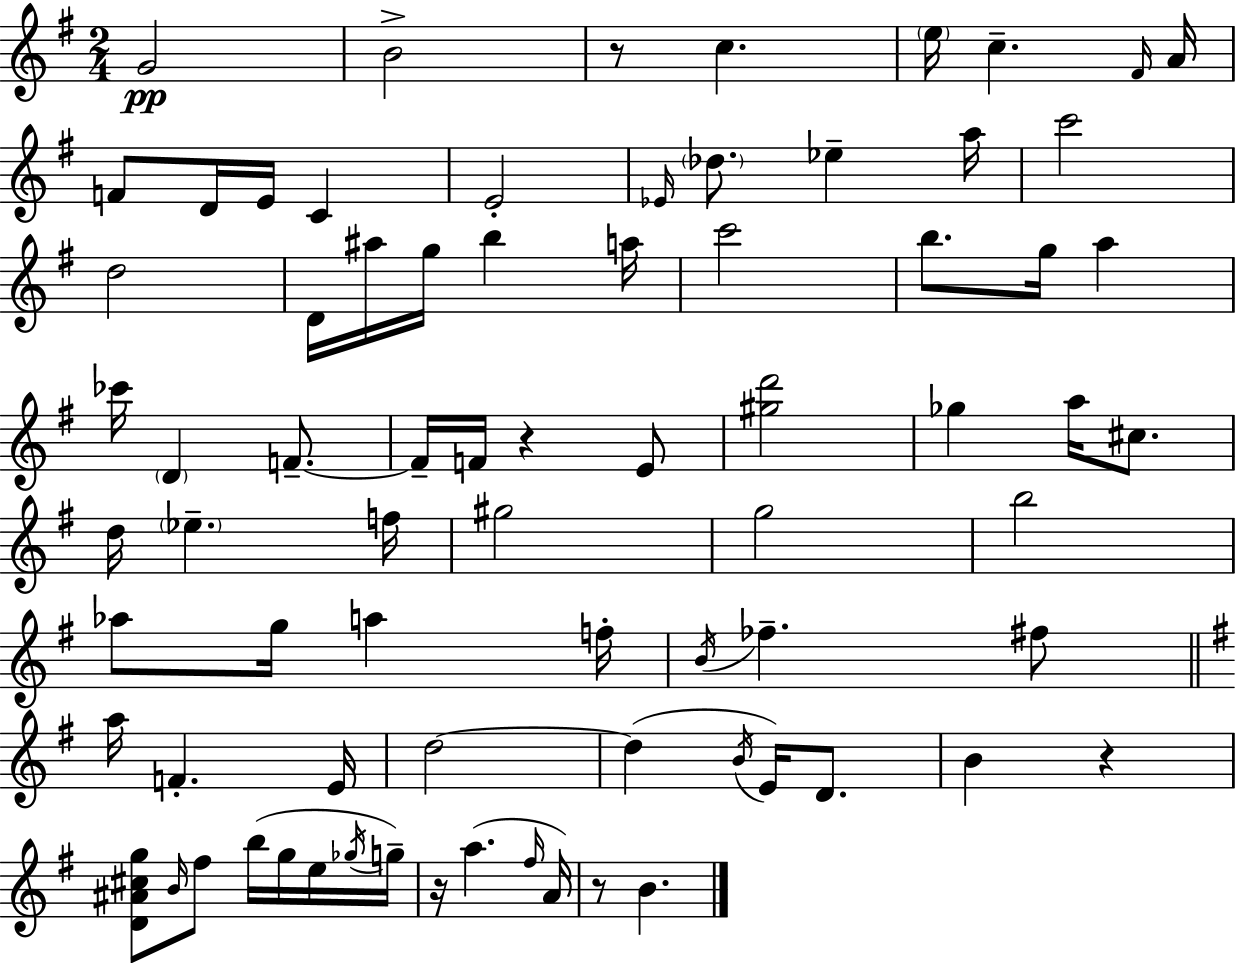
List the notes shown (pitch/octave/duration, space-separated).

G4/h B4/h R/e C5/q. E5/s C5/q. {F#4/s} A4/s F4/e D4/s E4/s C4/q E4/h {Eb4/s} Db5/e. Eb5/q A5/s C6/h D5/h D4/s A#5/s G5/s B5/q A5/s C6/h B5/e. G5/s A5/q Cb6/s D4/q F4/e. F4/s F4/s R/q E4/e [G#5,D6]/h Gb5/q A5/s C#5/e. D5/s Eb5/q. F5/s G#5/h G5/h B5/h Ab5/e G5/s A5/q F5/s {B4/s} Fb5/q. F#5/e A5/s F4/q. E4/s D5/h D5/q {B4/s} E4/s D4/e. B4/q R/q [D4,A#4,C#5,G5]/e {B4/s} F#5/e B5/s G5/s E5/s {Gb5/s} G5/s R/s A5/q. {F#5/s} A4/s R/e B4/q.